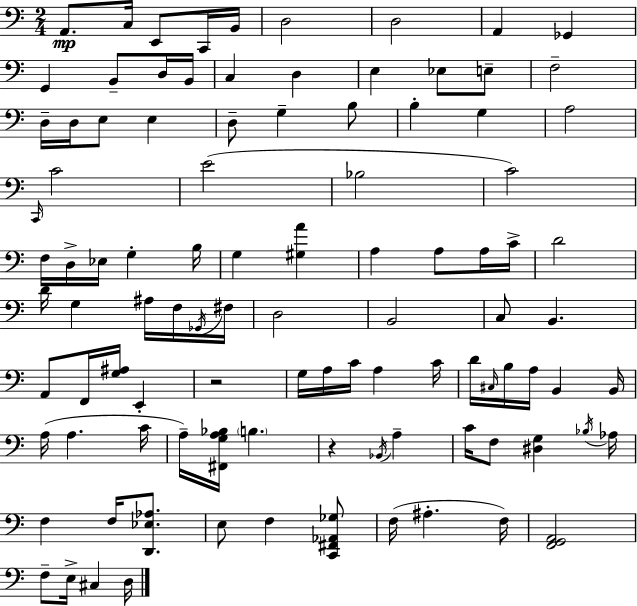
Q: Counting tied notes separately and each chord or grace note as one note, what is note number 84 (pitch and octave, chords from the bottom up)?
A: Ab3